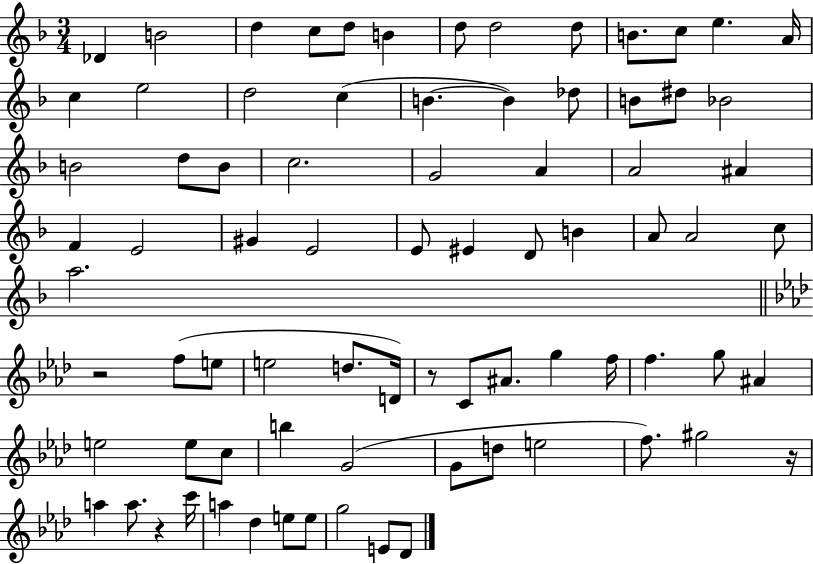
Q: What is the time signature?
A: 3/4